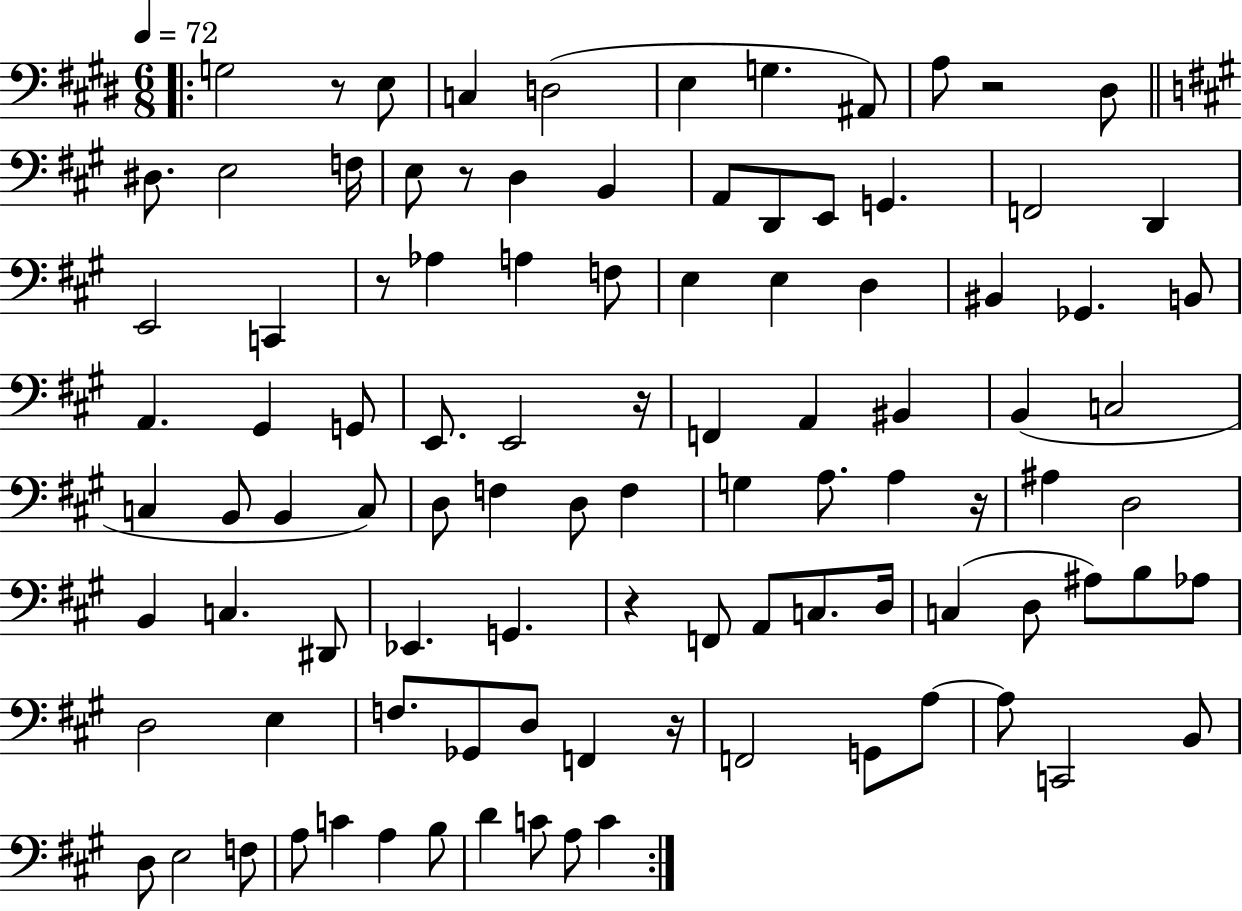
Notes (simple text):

G3/h R/e E3/e C3/q D3/h E3/q G3/q. A#2/e A3/e R/h D#3/e D#3/e. E3/h F3/s E3/e R/e D3/q B2/q A2/e D2/e E2/e G2/q. F2/h D2/q E2/h C2/q R/e Ab3/q A3/q F3/e E3/q E3/q D3/q B#2/q Gb2/q. B2/e A2/q. G#2/q G2/e E2/e. E2/h R/s F2/q A2/q B#2/q B2/q C3/h C3/q B2/e B2/q C3/e D3/e F3/q D3/e F3/q G3/q A3/e. A3/q R/s A#3/q D3/h B2/q C3/q. D#2/e Eb2/q. G2/q. R/q F2/e A2/e C3/e. D3/s C3/q D3/e A#3/e B3/e Ab3/e D3/h E3/q F3/e. Gb2/e D3/e F2/q R/s F2/h G2/e A3/e A3/e C2/h B2/e D3/e E3/h F3/e A3/e C4/q A3/q B3/e D4/q C4/e A3/e C4/q